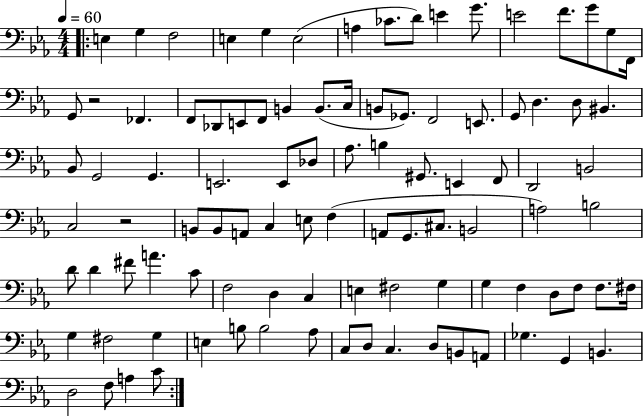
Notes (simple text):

E3/q G3/q F3/h E3/q G3/q E3/h A3/q Cb4/e. D4/e E4/q G4/e. E4/h F4/e. G4/e G3/e F2/s G2/e R/h Fb2/q. F2/e Db2/e E2/e F2/e B2/q B2/e. C3/s B2/e Gb2/e. F2/h E2/e. G2/e D3/q. D3/e B#2/q. Bb2/e G2/h G2/q. E2/h. E2/e Db3/e Ab3/e. B3/q G#2/e. E2/q F2/e D2/h B2/h C3/h R/h B2/e B2/e A2/e C3/q E3/e F3/q A2/e G2/e. C#3/e. B2/h A3/h B3/h D4/e D4/q F#4/e A4/q. C4/e F3/h D3/q C3/q E3/q F#3/h G3/q G3/q F3/q D3/e F3/e F3/e. F#3/s G3/q F#3/h G3/q E3/q B3/e B3/h Ab3/e C3/e D3/e C3/q. D3/e B2/e A2/e Gb3/q. G2/q B2/q. D3/h F3/e A3/q C4/e